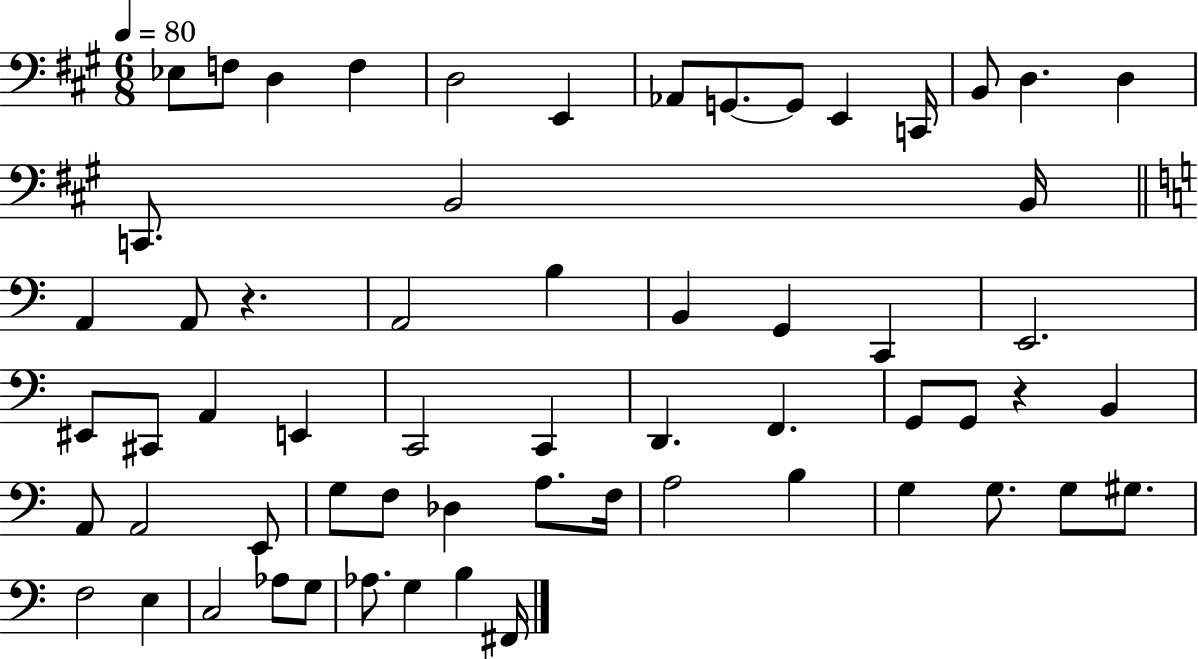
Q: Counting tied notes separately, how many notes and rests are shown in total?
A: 61